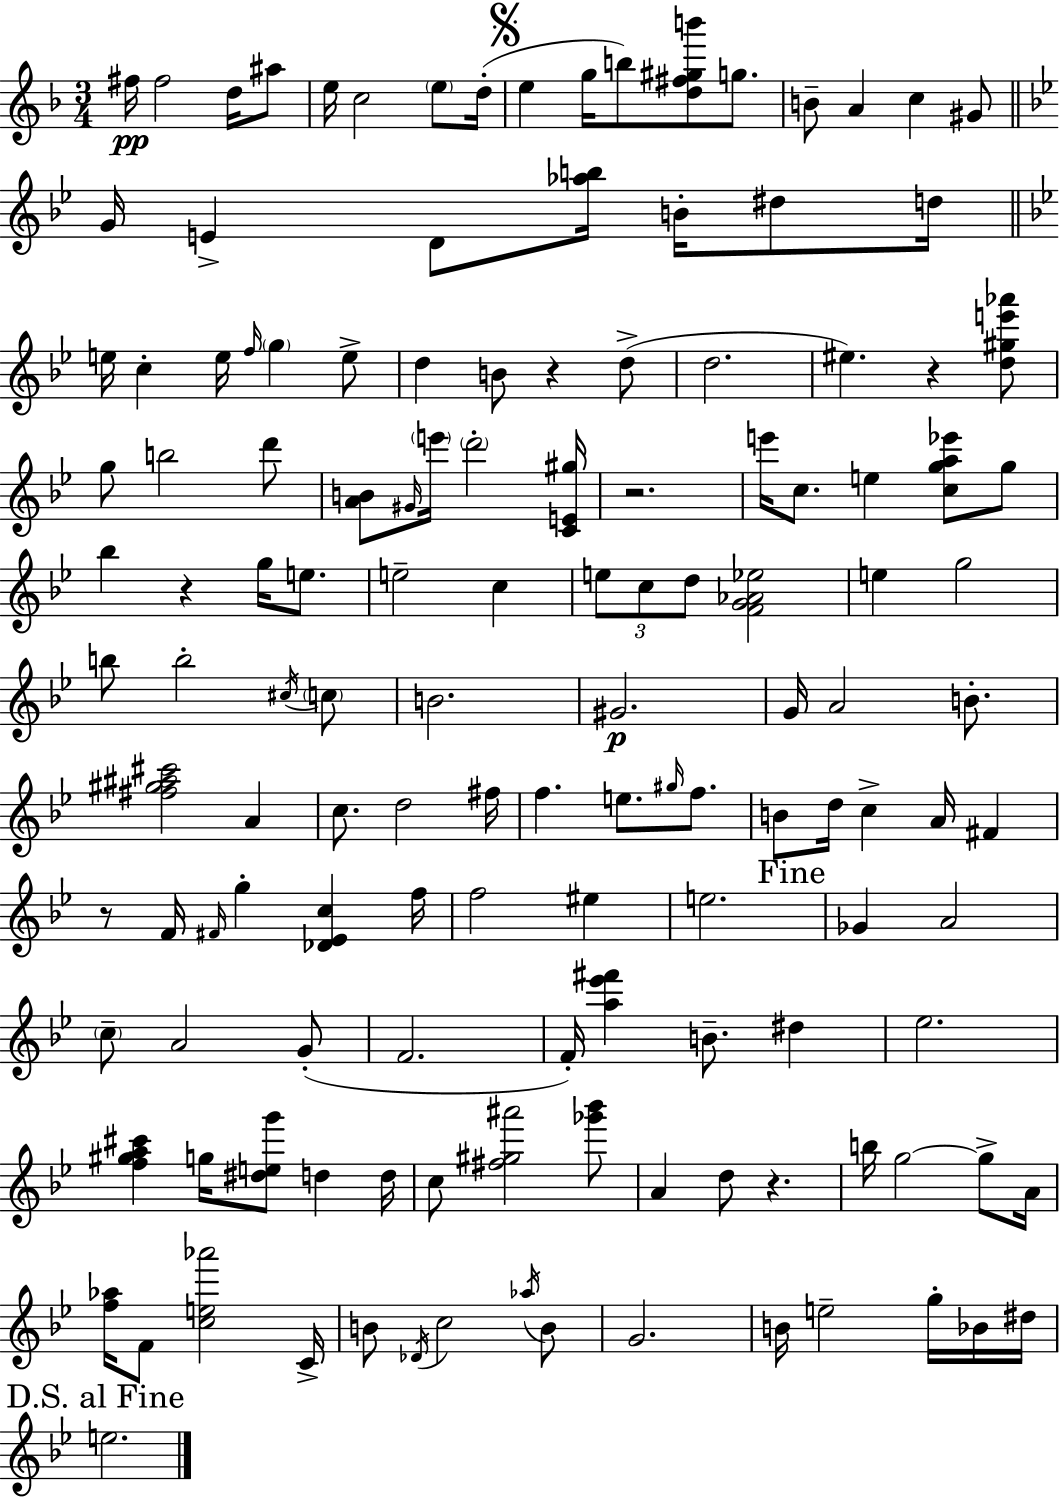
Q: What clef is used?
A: treble